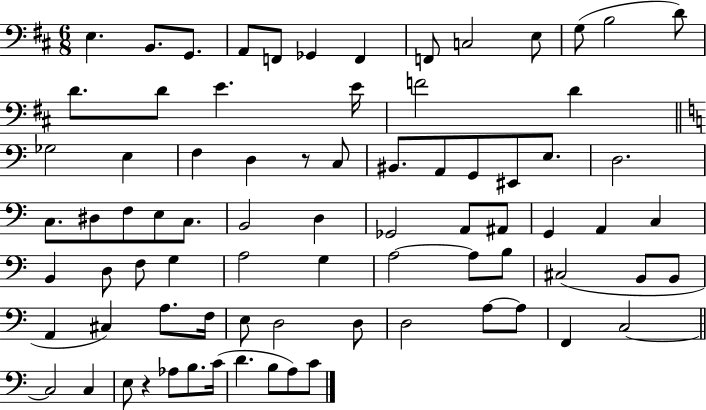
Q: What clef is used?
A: bass